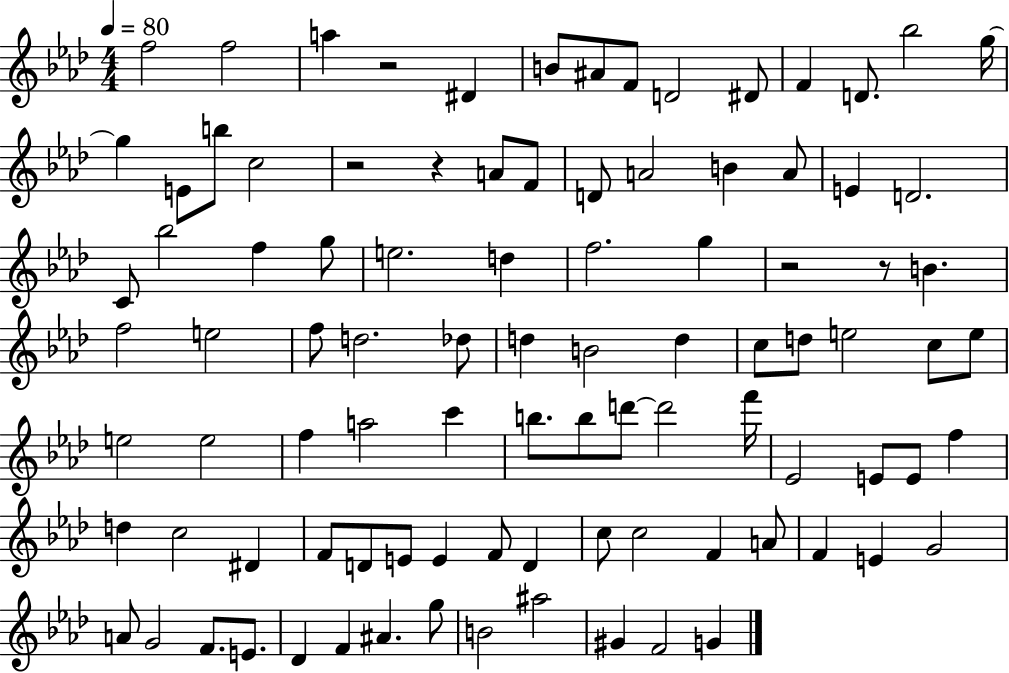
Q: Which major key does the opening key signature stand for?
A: Ab major